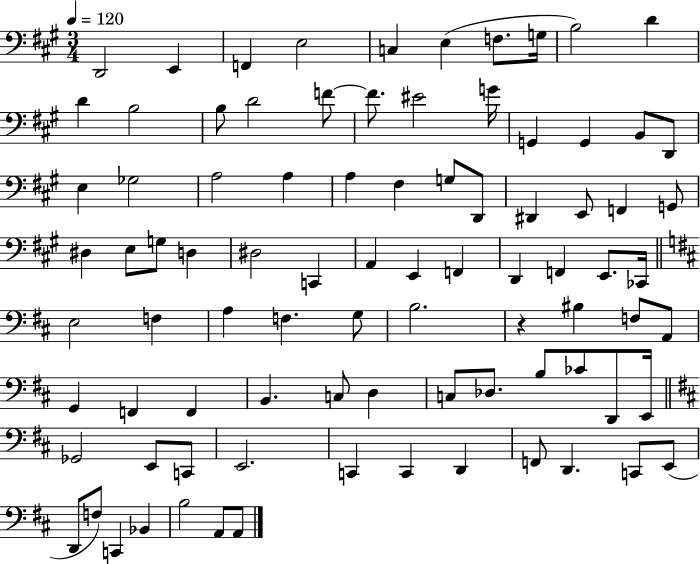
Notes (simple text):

D2/h E2/q F2/q E3/h C3/q E3/q F3/e. G3/s B3/h D4/q D4/q B3/h B3/e D4/h F4/e F4/e. E#4/h G4/s G2/q G2/q B2/e D2/e E3/q Gb3/h A3/h A3/q A3/q F#3/q G3/e D2/e D#2/q E2/e F2/q G2/e D#3/q E3/e G3/e D3/q D#3/h C2/q A2/q E2/q F2/q D2/q F2/q E2/e. Cb2/s E3/h F3/q A3/q F3/q. G3/e B3/h. R/q B#3/q F3/e A2/e G2/q F2/q F2/q B2/q. C3/e D3/q C3/e Db3/e. B3/e Cb4/e D2/e E2/s Gb2/h E2/e C2/e E2/h. C2/q C2/q D2/q F2/e D2/q. C2/e E2/e D2/e F3/e C2/q Bb2/q B3/h A2/e A2/e